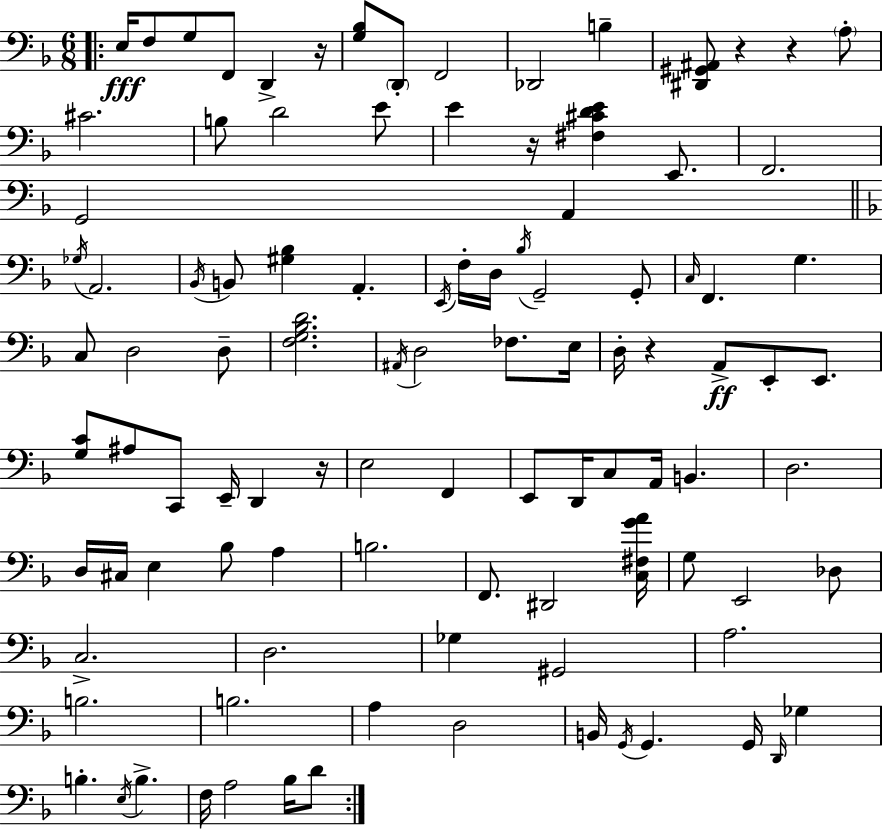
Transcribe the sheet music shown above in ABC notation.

X:1
T:
M:6/8
L:1/8
K:F clef=bass
|: !fff!E,/2 F, G, F,, !accent!D,,2 z/2 | [G,B,] .D,, F,,4 | _D,,4 !tenuto!=B,2 | [^D,,^G,,^A,,] z2 z2 .=A, |
^C6 | =B, D4 E | E2 z/2 [^F,^CDE]2 E,,3/2 | F,,6 |
G,,4 A,,2 ||
K:Dm clef=bass
{/_G,/2} A,,6 | {/B,,/2} =B,, [^G,_B,]2 .A,,3 | {/E,,/2} .F,/2 D,/2 {/B,/2} !tenuto!G,,4 .G,, | {C,/2} F,,3 G,3 |
C, D,4 !tenuto!D, | [F,G,B,D]6 | {/^A,,/2} D,4 _F,3/2 E,/2 | .D,/2 z2 !ff!!accent!A,, .E,, E,,3/2 |
[G,C] ^A, C,, !tenuto!E,,/2 D,,2 z/2 | E,4 F,,2 | E,, D,,/2 C, A,,/2 =B,,3 | D,6 |
D,/2 ^C,/2 E,2 B, A,2 | =B,6 | F,,3/2 ^D,,4 [C,^F,GA]/2 | G, E,,4 _D, |
!accent!C,6 | D,6 | _G,2 ^G,,4 | A,6 |
=B,6 | =B,6 | A,2 D,4 | =B,,/2 {/G,,/2} G,,3 G,,/2 {D,,/2} _G,2 |
.=B,3 {/E,/2} !accent!=B,3 | F,/2 A,4 B,/2 D :|